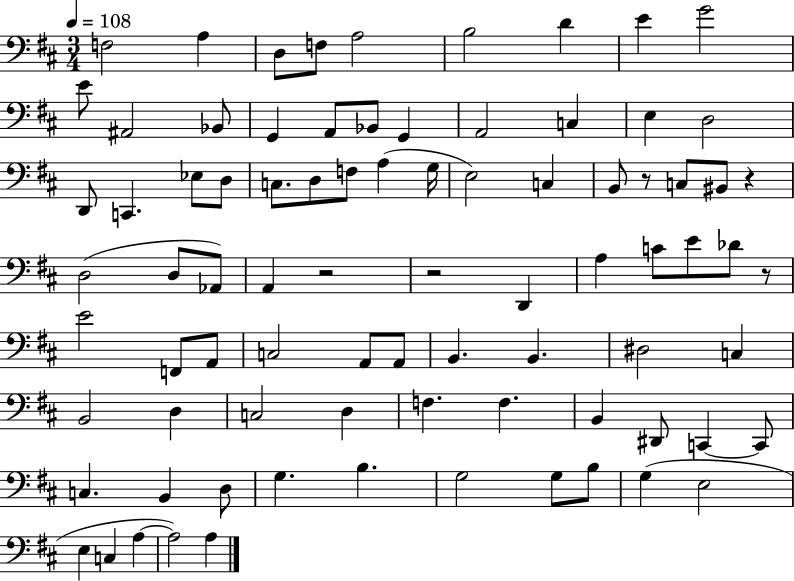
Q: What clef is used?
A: bass